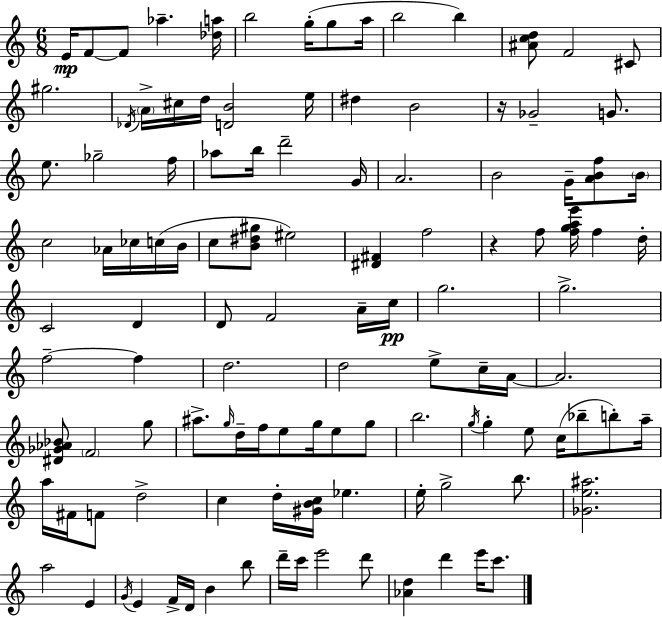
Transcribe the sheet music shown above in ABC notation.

X:1
T:
M:6/8
L:1/8
K:Am
!mp!E/2 F- F !tenuto!_a3 [_d=a]/2 | b4 (.g/2 g a/2 | b4 b2) | [^Acd] F4 ^C |
^g6 | {/_D/2} !accent!A/2 ^c/2 =d/2 [=DB]4 e/2 | ^d2 B4 | z/2 !tenuto!_G4 =G3/2 |
e3/2 !tenuto!_g4 f/2 | _a b/2 !tenuto!d'4 G/2 | A6 | B4 !tenuto!G/2 [ABf] B/2 |
c4 _A/2 _c/2 (=c/2 B/2 | c [B^d^g] ^e4) | [^D^F]2 =f4 | z2 f [fgae']/2 f2 .d/2 |
C4 D2 | D F4 !tenuto!A/2 !pp!c/2 | g6 | !accent!g6 |
!tenuto!f4- f2 | d6 | d4 !accent!e !tenuto!c/2 A/2- | A6 |
[^D_G_A_B] F4 =g | !accent!^a3/2 {g/2} !tenuto!d/2 f/2 e g/2 e g | b6 | {/g/2} .g2 e (c/2 !tenuto!_b .=b) !tenuto!a/2 |
a/2 ^F/2 =F !accent!d4 | c2 .d/2 [^GBc]/2 _e3 | .e/2 !accent!g4 b3/2 | [_Ge^a]6 |
a4 E2 | {/G/2} E2 !accent!F/2 D/2 B2 b | !tenuto!d'/2 c'/2 e'4 d' | [_Ad]2 d'2 e'/2 c'3/2 |]